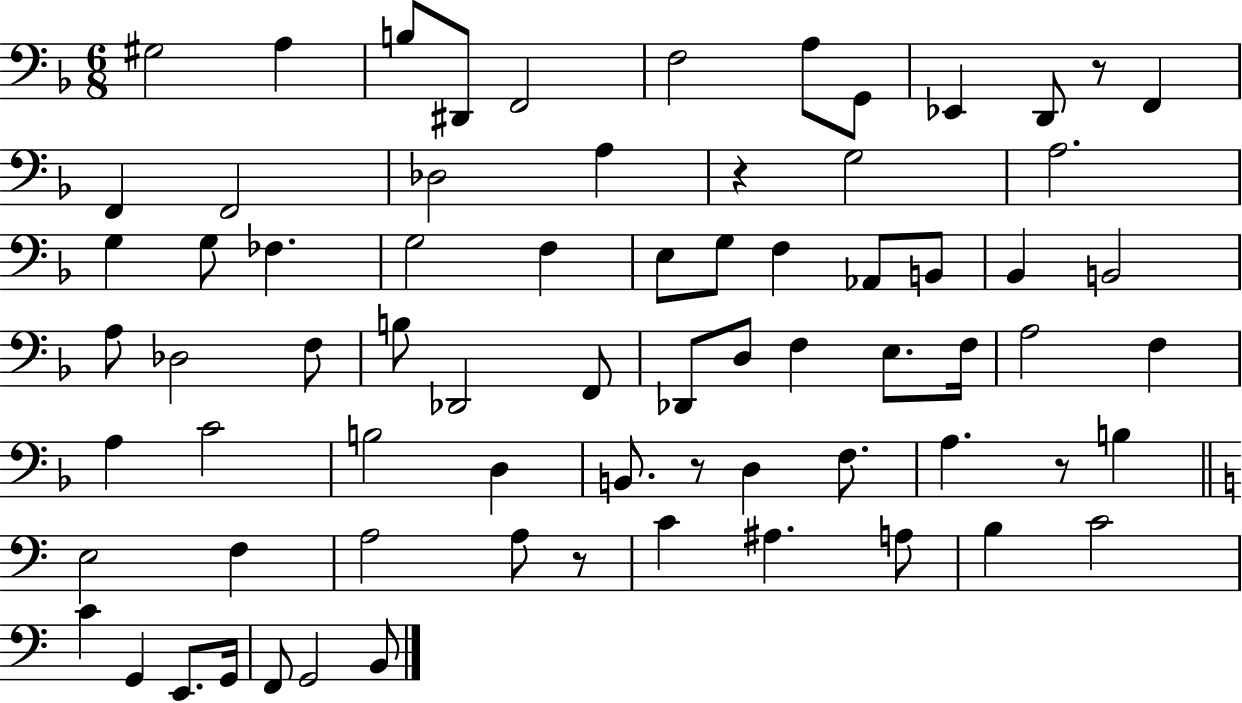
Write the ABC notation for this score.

X:1
T:
M:6/8
L:1/8
K:F clef=bass
^G,4 A,2 | =B, ^D,, F,,4 | F,4 A, G,, | _E,,2 D,, z F,,2 |
F,,2 F,,4 | _D,4 A,2 | z2 G,4 | A,6 |
G,2 G, _F,3 | G,4 F,2 | E, G, F,2 _A,, =B,, | B,,2 =B,,4 |
A, _D,4 F, | =B, _D,,4 F,, | _D,, =D, F,2 E,3/2 F,/2 | A,4 F,2 |
A,2 C4 | =B,4 D,2 | =B,,3/2 z D,2 F,3/2 | A,3 z =B,2 ||
K:C clef=bass
E,4 F,2 | A,4 A, z | C2 ^A,3 =A, | B,2 C4 |
C2 G,,2 E,,3/2 G,,/2 | F,, G,,4 B,, |]